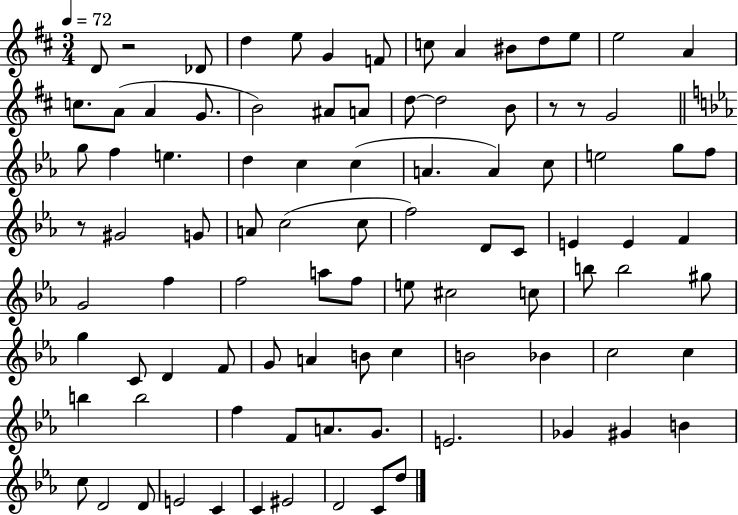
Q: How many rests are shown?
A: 4